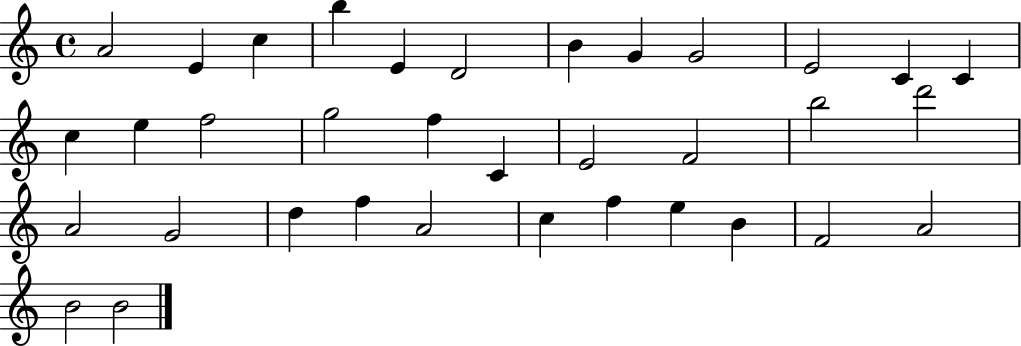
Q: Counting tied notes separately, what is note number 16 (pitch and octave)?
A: G5